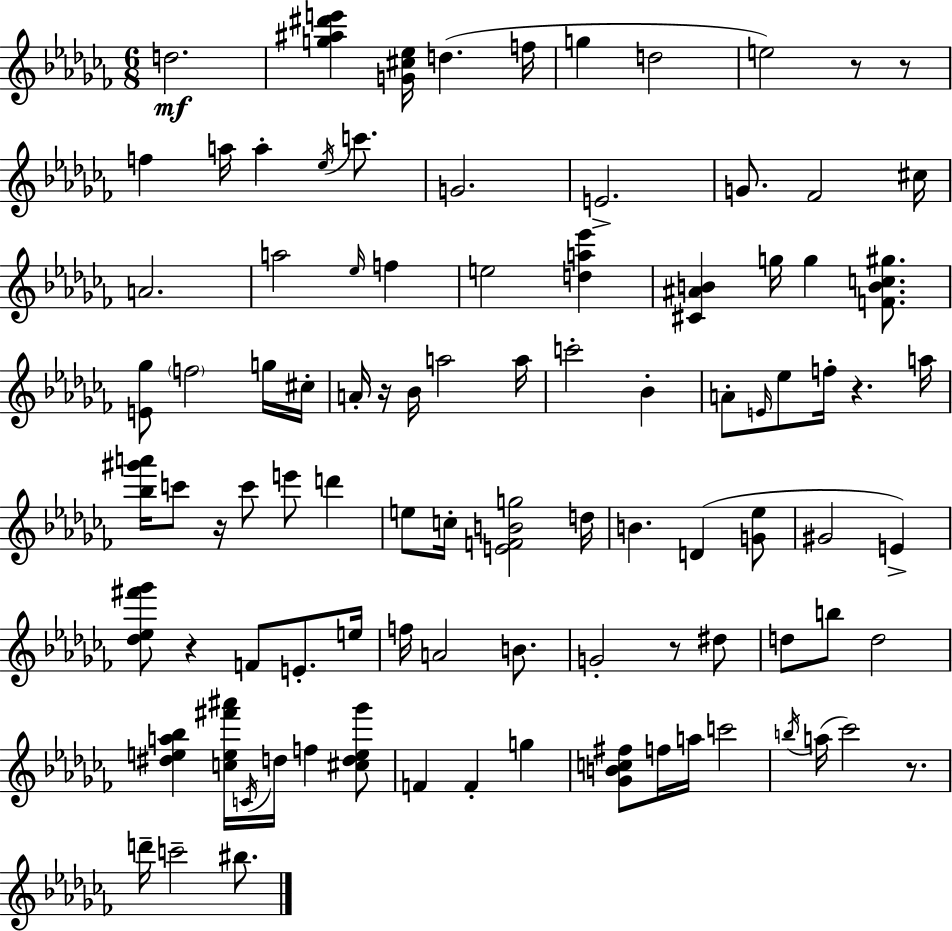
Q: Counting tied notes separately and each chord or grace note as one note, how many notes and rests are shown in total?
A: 96